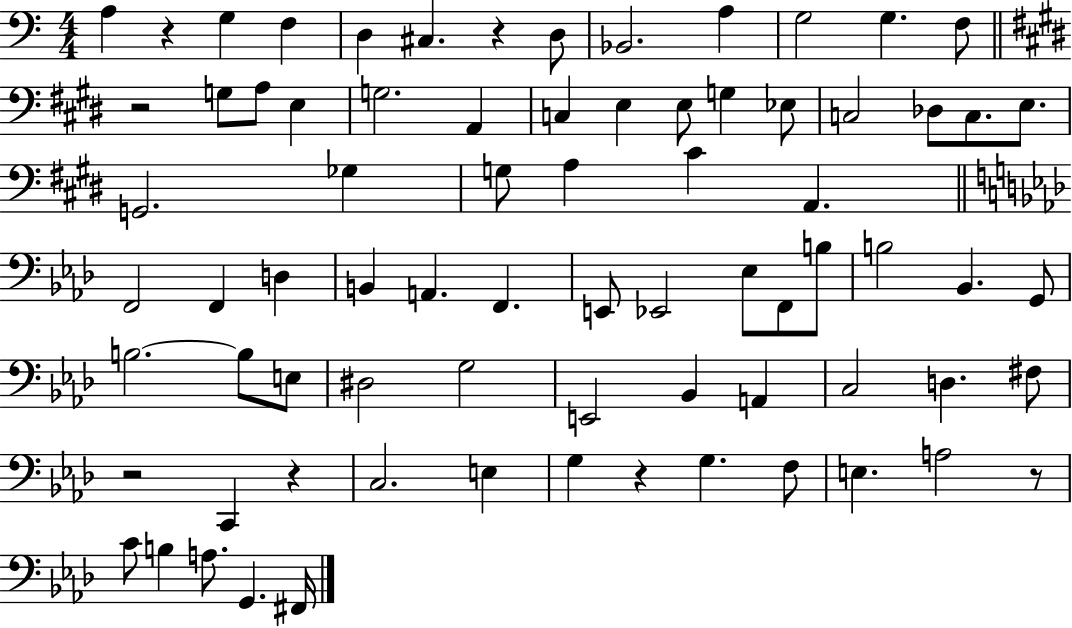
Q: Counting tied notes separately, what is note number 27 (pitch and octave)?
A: Gb3